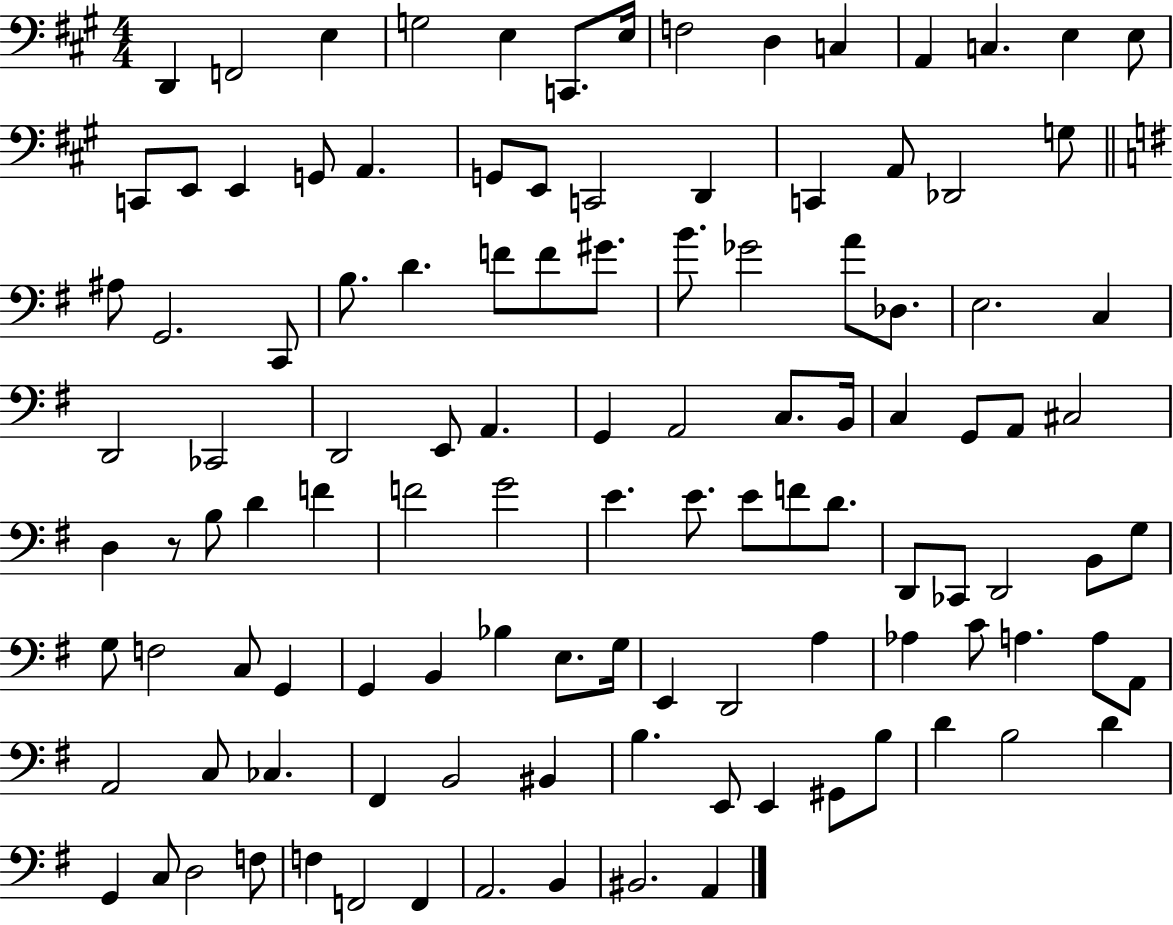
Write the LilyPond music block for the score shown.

{
  \clef bass
  \numericTimeSignature
  \time 4/4
  \key a \major
  d,4 f,2 e4 | g2 e4 c,8. e16 | f2 d4 c4 | a,4 c4. e4 e8 | \break c,8 e,8 e,4 g,8 a,4. | g,8 e,8 c,2 d,4 | c,4 a,8 des,2 g8 | \bar "||" \break \key g \major ais8 g,2. c,8 | b8. d'4. f'8 f'8 gis'8. | b'8. ges'2 a'8 des8. | e2. c4 | \break d,2 ces,2 | d,2 e,8 a,4. | g,4 a,2 c8. b,16 | c4 g,8 a,8 cis2 | \break d4 r8 b8 d'4 f'4 | f'2 g'2 | e'4. e'8. e'8 f'8 d'8. | d,8 ces,8 d,2 b,8 g8 | \break g8 f2 c8 g,4 | g,4 b,4 bes4 e8. g16 | e,4 d,2 a4 | aes4 c'8 a4. a8 a,8 | \break a,2 c8 ces4. | fis,4 b,2 bis,4 | b4. e,8 e,4 gis,8 b8 | d'4 b2 d'4 | \break g,4 c8 d2 f8 | f4 f,2 f,4 | a,2. b,4 | bis,2. a,4 | \break \bar "|."
}